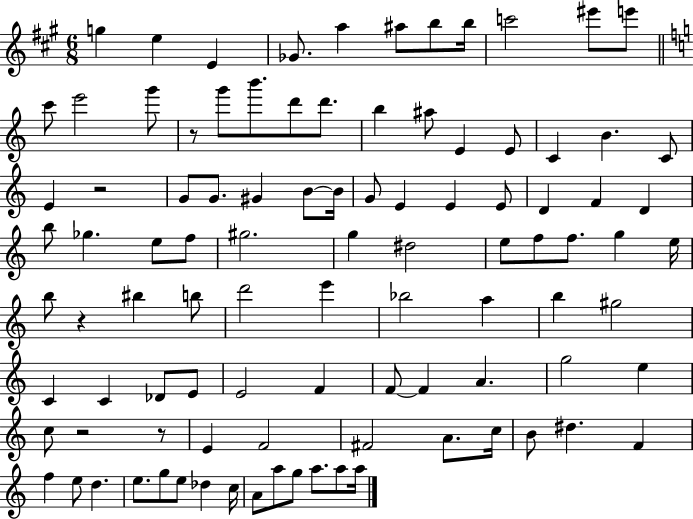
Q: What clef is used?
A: treble